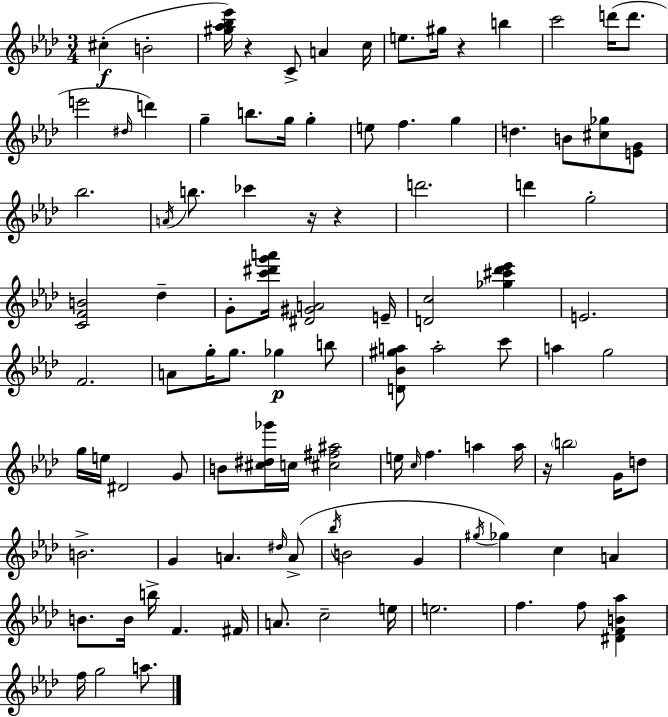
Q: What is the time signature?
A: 3/4